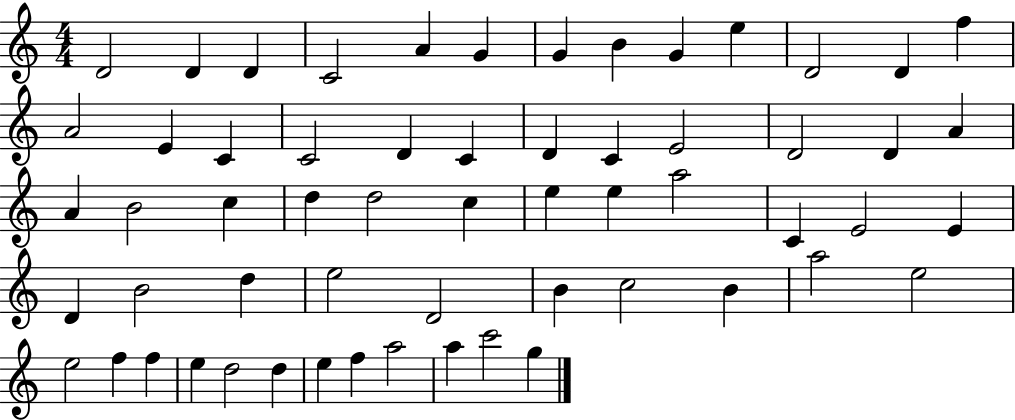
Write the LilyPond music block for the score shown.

{
  \clef treble
  \numericTimeSignature
  \time 4/4
  \key c \major
  d'2 d'4 d'4 | c'2 a'4 g'4 | g'4 b'4 g'4 e''4 | d'2 d'4 f''4 | \break a'2 e'4 c'4 | c'2 d'4 c'4 | d'4 c'4 e'2 | d'2 d'4 a'4 | \break a'4 b'2 c''4 | d''4 d''2 c''4 | e''4 e''4 a''2 | c'4 e'2 e'4 | \break d'4 b'2 d''4 | e''2 d'2 | b'4 c''2 b'4 | a''2 e''2 | \break e''2 f''4 f''4 | e''4 d''2 d''4 | e''4 f''4 a''2 | a''4 c'''2 g''4 | \break \bar "|."
}